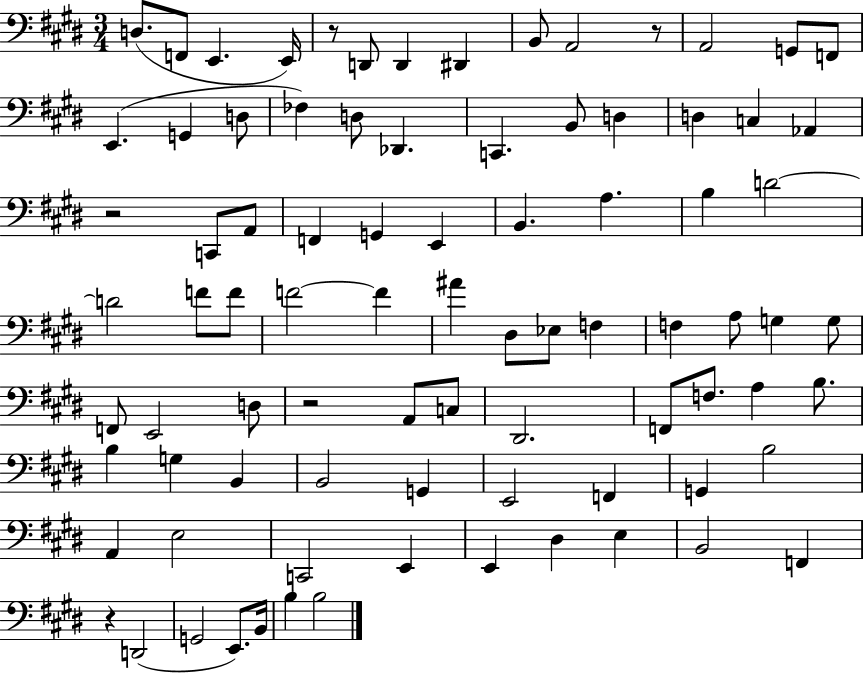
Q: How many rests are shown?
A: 5